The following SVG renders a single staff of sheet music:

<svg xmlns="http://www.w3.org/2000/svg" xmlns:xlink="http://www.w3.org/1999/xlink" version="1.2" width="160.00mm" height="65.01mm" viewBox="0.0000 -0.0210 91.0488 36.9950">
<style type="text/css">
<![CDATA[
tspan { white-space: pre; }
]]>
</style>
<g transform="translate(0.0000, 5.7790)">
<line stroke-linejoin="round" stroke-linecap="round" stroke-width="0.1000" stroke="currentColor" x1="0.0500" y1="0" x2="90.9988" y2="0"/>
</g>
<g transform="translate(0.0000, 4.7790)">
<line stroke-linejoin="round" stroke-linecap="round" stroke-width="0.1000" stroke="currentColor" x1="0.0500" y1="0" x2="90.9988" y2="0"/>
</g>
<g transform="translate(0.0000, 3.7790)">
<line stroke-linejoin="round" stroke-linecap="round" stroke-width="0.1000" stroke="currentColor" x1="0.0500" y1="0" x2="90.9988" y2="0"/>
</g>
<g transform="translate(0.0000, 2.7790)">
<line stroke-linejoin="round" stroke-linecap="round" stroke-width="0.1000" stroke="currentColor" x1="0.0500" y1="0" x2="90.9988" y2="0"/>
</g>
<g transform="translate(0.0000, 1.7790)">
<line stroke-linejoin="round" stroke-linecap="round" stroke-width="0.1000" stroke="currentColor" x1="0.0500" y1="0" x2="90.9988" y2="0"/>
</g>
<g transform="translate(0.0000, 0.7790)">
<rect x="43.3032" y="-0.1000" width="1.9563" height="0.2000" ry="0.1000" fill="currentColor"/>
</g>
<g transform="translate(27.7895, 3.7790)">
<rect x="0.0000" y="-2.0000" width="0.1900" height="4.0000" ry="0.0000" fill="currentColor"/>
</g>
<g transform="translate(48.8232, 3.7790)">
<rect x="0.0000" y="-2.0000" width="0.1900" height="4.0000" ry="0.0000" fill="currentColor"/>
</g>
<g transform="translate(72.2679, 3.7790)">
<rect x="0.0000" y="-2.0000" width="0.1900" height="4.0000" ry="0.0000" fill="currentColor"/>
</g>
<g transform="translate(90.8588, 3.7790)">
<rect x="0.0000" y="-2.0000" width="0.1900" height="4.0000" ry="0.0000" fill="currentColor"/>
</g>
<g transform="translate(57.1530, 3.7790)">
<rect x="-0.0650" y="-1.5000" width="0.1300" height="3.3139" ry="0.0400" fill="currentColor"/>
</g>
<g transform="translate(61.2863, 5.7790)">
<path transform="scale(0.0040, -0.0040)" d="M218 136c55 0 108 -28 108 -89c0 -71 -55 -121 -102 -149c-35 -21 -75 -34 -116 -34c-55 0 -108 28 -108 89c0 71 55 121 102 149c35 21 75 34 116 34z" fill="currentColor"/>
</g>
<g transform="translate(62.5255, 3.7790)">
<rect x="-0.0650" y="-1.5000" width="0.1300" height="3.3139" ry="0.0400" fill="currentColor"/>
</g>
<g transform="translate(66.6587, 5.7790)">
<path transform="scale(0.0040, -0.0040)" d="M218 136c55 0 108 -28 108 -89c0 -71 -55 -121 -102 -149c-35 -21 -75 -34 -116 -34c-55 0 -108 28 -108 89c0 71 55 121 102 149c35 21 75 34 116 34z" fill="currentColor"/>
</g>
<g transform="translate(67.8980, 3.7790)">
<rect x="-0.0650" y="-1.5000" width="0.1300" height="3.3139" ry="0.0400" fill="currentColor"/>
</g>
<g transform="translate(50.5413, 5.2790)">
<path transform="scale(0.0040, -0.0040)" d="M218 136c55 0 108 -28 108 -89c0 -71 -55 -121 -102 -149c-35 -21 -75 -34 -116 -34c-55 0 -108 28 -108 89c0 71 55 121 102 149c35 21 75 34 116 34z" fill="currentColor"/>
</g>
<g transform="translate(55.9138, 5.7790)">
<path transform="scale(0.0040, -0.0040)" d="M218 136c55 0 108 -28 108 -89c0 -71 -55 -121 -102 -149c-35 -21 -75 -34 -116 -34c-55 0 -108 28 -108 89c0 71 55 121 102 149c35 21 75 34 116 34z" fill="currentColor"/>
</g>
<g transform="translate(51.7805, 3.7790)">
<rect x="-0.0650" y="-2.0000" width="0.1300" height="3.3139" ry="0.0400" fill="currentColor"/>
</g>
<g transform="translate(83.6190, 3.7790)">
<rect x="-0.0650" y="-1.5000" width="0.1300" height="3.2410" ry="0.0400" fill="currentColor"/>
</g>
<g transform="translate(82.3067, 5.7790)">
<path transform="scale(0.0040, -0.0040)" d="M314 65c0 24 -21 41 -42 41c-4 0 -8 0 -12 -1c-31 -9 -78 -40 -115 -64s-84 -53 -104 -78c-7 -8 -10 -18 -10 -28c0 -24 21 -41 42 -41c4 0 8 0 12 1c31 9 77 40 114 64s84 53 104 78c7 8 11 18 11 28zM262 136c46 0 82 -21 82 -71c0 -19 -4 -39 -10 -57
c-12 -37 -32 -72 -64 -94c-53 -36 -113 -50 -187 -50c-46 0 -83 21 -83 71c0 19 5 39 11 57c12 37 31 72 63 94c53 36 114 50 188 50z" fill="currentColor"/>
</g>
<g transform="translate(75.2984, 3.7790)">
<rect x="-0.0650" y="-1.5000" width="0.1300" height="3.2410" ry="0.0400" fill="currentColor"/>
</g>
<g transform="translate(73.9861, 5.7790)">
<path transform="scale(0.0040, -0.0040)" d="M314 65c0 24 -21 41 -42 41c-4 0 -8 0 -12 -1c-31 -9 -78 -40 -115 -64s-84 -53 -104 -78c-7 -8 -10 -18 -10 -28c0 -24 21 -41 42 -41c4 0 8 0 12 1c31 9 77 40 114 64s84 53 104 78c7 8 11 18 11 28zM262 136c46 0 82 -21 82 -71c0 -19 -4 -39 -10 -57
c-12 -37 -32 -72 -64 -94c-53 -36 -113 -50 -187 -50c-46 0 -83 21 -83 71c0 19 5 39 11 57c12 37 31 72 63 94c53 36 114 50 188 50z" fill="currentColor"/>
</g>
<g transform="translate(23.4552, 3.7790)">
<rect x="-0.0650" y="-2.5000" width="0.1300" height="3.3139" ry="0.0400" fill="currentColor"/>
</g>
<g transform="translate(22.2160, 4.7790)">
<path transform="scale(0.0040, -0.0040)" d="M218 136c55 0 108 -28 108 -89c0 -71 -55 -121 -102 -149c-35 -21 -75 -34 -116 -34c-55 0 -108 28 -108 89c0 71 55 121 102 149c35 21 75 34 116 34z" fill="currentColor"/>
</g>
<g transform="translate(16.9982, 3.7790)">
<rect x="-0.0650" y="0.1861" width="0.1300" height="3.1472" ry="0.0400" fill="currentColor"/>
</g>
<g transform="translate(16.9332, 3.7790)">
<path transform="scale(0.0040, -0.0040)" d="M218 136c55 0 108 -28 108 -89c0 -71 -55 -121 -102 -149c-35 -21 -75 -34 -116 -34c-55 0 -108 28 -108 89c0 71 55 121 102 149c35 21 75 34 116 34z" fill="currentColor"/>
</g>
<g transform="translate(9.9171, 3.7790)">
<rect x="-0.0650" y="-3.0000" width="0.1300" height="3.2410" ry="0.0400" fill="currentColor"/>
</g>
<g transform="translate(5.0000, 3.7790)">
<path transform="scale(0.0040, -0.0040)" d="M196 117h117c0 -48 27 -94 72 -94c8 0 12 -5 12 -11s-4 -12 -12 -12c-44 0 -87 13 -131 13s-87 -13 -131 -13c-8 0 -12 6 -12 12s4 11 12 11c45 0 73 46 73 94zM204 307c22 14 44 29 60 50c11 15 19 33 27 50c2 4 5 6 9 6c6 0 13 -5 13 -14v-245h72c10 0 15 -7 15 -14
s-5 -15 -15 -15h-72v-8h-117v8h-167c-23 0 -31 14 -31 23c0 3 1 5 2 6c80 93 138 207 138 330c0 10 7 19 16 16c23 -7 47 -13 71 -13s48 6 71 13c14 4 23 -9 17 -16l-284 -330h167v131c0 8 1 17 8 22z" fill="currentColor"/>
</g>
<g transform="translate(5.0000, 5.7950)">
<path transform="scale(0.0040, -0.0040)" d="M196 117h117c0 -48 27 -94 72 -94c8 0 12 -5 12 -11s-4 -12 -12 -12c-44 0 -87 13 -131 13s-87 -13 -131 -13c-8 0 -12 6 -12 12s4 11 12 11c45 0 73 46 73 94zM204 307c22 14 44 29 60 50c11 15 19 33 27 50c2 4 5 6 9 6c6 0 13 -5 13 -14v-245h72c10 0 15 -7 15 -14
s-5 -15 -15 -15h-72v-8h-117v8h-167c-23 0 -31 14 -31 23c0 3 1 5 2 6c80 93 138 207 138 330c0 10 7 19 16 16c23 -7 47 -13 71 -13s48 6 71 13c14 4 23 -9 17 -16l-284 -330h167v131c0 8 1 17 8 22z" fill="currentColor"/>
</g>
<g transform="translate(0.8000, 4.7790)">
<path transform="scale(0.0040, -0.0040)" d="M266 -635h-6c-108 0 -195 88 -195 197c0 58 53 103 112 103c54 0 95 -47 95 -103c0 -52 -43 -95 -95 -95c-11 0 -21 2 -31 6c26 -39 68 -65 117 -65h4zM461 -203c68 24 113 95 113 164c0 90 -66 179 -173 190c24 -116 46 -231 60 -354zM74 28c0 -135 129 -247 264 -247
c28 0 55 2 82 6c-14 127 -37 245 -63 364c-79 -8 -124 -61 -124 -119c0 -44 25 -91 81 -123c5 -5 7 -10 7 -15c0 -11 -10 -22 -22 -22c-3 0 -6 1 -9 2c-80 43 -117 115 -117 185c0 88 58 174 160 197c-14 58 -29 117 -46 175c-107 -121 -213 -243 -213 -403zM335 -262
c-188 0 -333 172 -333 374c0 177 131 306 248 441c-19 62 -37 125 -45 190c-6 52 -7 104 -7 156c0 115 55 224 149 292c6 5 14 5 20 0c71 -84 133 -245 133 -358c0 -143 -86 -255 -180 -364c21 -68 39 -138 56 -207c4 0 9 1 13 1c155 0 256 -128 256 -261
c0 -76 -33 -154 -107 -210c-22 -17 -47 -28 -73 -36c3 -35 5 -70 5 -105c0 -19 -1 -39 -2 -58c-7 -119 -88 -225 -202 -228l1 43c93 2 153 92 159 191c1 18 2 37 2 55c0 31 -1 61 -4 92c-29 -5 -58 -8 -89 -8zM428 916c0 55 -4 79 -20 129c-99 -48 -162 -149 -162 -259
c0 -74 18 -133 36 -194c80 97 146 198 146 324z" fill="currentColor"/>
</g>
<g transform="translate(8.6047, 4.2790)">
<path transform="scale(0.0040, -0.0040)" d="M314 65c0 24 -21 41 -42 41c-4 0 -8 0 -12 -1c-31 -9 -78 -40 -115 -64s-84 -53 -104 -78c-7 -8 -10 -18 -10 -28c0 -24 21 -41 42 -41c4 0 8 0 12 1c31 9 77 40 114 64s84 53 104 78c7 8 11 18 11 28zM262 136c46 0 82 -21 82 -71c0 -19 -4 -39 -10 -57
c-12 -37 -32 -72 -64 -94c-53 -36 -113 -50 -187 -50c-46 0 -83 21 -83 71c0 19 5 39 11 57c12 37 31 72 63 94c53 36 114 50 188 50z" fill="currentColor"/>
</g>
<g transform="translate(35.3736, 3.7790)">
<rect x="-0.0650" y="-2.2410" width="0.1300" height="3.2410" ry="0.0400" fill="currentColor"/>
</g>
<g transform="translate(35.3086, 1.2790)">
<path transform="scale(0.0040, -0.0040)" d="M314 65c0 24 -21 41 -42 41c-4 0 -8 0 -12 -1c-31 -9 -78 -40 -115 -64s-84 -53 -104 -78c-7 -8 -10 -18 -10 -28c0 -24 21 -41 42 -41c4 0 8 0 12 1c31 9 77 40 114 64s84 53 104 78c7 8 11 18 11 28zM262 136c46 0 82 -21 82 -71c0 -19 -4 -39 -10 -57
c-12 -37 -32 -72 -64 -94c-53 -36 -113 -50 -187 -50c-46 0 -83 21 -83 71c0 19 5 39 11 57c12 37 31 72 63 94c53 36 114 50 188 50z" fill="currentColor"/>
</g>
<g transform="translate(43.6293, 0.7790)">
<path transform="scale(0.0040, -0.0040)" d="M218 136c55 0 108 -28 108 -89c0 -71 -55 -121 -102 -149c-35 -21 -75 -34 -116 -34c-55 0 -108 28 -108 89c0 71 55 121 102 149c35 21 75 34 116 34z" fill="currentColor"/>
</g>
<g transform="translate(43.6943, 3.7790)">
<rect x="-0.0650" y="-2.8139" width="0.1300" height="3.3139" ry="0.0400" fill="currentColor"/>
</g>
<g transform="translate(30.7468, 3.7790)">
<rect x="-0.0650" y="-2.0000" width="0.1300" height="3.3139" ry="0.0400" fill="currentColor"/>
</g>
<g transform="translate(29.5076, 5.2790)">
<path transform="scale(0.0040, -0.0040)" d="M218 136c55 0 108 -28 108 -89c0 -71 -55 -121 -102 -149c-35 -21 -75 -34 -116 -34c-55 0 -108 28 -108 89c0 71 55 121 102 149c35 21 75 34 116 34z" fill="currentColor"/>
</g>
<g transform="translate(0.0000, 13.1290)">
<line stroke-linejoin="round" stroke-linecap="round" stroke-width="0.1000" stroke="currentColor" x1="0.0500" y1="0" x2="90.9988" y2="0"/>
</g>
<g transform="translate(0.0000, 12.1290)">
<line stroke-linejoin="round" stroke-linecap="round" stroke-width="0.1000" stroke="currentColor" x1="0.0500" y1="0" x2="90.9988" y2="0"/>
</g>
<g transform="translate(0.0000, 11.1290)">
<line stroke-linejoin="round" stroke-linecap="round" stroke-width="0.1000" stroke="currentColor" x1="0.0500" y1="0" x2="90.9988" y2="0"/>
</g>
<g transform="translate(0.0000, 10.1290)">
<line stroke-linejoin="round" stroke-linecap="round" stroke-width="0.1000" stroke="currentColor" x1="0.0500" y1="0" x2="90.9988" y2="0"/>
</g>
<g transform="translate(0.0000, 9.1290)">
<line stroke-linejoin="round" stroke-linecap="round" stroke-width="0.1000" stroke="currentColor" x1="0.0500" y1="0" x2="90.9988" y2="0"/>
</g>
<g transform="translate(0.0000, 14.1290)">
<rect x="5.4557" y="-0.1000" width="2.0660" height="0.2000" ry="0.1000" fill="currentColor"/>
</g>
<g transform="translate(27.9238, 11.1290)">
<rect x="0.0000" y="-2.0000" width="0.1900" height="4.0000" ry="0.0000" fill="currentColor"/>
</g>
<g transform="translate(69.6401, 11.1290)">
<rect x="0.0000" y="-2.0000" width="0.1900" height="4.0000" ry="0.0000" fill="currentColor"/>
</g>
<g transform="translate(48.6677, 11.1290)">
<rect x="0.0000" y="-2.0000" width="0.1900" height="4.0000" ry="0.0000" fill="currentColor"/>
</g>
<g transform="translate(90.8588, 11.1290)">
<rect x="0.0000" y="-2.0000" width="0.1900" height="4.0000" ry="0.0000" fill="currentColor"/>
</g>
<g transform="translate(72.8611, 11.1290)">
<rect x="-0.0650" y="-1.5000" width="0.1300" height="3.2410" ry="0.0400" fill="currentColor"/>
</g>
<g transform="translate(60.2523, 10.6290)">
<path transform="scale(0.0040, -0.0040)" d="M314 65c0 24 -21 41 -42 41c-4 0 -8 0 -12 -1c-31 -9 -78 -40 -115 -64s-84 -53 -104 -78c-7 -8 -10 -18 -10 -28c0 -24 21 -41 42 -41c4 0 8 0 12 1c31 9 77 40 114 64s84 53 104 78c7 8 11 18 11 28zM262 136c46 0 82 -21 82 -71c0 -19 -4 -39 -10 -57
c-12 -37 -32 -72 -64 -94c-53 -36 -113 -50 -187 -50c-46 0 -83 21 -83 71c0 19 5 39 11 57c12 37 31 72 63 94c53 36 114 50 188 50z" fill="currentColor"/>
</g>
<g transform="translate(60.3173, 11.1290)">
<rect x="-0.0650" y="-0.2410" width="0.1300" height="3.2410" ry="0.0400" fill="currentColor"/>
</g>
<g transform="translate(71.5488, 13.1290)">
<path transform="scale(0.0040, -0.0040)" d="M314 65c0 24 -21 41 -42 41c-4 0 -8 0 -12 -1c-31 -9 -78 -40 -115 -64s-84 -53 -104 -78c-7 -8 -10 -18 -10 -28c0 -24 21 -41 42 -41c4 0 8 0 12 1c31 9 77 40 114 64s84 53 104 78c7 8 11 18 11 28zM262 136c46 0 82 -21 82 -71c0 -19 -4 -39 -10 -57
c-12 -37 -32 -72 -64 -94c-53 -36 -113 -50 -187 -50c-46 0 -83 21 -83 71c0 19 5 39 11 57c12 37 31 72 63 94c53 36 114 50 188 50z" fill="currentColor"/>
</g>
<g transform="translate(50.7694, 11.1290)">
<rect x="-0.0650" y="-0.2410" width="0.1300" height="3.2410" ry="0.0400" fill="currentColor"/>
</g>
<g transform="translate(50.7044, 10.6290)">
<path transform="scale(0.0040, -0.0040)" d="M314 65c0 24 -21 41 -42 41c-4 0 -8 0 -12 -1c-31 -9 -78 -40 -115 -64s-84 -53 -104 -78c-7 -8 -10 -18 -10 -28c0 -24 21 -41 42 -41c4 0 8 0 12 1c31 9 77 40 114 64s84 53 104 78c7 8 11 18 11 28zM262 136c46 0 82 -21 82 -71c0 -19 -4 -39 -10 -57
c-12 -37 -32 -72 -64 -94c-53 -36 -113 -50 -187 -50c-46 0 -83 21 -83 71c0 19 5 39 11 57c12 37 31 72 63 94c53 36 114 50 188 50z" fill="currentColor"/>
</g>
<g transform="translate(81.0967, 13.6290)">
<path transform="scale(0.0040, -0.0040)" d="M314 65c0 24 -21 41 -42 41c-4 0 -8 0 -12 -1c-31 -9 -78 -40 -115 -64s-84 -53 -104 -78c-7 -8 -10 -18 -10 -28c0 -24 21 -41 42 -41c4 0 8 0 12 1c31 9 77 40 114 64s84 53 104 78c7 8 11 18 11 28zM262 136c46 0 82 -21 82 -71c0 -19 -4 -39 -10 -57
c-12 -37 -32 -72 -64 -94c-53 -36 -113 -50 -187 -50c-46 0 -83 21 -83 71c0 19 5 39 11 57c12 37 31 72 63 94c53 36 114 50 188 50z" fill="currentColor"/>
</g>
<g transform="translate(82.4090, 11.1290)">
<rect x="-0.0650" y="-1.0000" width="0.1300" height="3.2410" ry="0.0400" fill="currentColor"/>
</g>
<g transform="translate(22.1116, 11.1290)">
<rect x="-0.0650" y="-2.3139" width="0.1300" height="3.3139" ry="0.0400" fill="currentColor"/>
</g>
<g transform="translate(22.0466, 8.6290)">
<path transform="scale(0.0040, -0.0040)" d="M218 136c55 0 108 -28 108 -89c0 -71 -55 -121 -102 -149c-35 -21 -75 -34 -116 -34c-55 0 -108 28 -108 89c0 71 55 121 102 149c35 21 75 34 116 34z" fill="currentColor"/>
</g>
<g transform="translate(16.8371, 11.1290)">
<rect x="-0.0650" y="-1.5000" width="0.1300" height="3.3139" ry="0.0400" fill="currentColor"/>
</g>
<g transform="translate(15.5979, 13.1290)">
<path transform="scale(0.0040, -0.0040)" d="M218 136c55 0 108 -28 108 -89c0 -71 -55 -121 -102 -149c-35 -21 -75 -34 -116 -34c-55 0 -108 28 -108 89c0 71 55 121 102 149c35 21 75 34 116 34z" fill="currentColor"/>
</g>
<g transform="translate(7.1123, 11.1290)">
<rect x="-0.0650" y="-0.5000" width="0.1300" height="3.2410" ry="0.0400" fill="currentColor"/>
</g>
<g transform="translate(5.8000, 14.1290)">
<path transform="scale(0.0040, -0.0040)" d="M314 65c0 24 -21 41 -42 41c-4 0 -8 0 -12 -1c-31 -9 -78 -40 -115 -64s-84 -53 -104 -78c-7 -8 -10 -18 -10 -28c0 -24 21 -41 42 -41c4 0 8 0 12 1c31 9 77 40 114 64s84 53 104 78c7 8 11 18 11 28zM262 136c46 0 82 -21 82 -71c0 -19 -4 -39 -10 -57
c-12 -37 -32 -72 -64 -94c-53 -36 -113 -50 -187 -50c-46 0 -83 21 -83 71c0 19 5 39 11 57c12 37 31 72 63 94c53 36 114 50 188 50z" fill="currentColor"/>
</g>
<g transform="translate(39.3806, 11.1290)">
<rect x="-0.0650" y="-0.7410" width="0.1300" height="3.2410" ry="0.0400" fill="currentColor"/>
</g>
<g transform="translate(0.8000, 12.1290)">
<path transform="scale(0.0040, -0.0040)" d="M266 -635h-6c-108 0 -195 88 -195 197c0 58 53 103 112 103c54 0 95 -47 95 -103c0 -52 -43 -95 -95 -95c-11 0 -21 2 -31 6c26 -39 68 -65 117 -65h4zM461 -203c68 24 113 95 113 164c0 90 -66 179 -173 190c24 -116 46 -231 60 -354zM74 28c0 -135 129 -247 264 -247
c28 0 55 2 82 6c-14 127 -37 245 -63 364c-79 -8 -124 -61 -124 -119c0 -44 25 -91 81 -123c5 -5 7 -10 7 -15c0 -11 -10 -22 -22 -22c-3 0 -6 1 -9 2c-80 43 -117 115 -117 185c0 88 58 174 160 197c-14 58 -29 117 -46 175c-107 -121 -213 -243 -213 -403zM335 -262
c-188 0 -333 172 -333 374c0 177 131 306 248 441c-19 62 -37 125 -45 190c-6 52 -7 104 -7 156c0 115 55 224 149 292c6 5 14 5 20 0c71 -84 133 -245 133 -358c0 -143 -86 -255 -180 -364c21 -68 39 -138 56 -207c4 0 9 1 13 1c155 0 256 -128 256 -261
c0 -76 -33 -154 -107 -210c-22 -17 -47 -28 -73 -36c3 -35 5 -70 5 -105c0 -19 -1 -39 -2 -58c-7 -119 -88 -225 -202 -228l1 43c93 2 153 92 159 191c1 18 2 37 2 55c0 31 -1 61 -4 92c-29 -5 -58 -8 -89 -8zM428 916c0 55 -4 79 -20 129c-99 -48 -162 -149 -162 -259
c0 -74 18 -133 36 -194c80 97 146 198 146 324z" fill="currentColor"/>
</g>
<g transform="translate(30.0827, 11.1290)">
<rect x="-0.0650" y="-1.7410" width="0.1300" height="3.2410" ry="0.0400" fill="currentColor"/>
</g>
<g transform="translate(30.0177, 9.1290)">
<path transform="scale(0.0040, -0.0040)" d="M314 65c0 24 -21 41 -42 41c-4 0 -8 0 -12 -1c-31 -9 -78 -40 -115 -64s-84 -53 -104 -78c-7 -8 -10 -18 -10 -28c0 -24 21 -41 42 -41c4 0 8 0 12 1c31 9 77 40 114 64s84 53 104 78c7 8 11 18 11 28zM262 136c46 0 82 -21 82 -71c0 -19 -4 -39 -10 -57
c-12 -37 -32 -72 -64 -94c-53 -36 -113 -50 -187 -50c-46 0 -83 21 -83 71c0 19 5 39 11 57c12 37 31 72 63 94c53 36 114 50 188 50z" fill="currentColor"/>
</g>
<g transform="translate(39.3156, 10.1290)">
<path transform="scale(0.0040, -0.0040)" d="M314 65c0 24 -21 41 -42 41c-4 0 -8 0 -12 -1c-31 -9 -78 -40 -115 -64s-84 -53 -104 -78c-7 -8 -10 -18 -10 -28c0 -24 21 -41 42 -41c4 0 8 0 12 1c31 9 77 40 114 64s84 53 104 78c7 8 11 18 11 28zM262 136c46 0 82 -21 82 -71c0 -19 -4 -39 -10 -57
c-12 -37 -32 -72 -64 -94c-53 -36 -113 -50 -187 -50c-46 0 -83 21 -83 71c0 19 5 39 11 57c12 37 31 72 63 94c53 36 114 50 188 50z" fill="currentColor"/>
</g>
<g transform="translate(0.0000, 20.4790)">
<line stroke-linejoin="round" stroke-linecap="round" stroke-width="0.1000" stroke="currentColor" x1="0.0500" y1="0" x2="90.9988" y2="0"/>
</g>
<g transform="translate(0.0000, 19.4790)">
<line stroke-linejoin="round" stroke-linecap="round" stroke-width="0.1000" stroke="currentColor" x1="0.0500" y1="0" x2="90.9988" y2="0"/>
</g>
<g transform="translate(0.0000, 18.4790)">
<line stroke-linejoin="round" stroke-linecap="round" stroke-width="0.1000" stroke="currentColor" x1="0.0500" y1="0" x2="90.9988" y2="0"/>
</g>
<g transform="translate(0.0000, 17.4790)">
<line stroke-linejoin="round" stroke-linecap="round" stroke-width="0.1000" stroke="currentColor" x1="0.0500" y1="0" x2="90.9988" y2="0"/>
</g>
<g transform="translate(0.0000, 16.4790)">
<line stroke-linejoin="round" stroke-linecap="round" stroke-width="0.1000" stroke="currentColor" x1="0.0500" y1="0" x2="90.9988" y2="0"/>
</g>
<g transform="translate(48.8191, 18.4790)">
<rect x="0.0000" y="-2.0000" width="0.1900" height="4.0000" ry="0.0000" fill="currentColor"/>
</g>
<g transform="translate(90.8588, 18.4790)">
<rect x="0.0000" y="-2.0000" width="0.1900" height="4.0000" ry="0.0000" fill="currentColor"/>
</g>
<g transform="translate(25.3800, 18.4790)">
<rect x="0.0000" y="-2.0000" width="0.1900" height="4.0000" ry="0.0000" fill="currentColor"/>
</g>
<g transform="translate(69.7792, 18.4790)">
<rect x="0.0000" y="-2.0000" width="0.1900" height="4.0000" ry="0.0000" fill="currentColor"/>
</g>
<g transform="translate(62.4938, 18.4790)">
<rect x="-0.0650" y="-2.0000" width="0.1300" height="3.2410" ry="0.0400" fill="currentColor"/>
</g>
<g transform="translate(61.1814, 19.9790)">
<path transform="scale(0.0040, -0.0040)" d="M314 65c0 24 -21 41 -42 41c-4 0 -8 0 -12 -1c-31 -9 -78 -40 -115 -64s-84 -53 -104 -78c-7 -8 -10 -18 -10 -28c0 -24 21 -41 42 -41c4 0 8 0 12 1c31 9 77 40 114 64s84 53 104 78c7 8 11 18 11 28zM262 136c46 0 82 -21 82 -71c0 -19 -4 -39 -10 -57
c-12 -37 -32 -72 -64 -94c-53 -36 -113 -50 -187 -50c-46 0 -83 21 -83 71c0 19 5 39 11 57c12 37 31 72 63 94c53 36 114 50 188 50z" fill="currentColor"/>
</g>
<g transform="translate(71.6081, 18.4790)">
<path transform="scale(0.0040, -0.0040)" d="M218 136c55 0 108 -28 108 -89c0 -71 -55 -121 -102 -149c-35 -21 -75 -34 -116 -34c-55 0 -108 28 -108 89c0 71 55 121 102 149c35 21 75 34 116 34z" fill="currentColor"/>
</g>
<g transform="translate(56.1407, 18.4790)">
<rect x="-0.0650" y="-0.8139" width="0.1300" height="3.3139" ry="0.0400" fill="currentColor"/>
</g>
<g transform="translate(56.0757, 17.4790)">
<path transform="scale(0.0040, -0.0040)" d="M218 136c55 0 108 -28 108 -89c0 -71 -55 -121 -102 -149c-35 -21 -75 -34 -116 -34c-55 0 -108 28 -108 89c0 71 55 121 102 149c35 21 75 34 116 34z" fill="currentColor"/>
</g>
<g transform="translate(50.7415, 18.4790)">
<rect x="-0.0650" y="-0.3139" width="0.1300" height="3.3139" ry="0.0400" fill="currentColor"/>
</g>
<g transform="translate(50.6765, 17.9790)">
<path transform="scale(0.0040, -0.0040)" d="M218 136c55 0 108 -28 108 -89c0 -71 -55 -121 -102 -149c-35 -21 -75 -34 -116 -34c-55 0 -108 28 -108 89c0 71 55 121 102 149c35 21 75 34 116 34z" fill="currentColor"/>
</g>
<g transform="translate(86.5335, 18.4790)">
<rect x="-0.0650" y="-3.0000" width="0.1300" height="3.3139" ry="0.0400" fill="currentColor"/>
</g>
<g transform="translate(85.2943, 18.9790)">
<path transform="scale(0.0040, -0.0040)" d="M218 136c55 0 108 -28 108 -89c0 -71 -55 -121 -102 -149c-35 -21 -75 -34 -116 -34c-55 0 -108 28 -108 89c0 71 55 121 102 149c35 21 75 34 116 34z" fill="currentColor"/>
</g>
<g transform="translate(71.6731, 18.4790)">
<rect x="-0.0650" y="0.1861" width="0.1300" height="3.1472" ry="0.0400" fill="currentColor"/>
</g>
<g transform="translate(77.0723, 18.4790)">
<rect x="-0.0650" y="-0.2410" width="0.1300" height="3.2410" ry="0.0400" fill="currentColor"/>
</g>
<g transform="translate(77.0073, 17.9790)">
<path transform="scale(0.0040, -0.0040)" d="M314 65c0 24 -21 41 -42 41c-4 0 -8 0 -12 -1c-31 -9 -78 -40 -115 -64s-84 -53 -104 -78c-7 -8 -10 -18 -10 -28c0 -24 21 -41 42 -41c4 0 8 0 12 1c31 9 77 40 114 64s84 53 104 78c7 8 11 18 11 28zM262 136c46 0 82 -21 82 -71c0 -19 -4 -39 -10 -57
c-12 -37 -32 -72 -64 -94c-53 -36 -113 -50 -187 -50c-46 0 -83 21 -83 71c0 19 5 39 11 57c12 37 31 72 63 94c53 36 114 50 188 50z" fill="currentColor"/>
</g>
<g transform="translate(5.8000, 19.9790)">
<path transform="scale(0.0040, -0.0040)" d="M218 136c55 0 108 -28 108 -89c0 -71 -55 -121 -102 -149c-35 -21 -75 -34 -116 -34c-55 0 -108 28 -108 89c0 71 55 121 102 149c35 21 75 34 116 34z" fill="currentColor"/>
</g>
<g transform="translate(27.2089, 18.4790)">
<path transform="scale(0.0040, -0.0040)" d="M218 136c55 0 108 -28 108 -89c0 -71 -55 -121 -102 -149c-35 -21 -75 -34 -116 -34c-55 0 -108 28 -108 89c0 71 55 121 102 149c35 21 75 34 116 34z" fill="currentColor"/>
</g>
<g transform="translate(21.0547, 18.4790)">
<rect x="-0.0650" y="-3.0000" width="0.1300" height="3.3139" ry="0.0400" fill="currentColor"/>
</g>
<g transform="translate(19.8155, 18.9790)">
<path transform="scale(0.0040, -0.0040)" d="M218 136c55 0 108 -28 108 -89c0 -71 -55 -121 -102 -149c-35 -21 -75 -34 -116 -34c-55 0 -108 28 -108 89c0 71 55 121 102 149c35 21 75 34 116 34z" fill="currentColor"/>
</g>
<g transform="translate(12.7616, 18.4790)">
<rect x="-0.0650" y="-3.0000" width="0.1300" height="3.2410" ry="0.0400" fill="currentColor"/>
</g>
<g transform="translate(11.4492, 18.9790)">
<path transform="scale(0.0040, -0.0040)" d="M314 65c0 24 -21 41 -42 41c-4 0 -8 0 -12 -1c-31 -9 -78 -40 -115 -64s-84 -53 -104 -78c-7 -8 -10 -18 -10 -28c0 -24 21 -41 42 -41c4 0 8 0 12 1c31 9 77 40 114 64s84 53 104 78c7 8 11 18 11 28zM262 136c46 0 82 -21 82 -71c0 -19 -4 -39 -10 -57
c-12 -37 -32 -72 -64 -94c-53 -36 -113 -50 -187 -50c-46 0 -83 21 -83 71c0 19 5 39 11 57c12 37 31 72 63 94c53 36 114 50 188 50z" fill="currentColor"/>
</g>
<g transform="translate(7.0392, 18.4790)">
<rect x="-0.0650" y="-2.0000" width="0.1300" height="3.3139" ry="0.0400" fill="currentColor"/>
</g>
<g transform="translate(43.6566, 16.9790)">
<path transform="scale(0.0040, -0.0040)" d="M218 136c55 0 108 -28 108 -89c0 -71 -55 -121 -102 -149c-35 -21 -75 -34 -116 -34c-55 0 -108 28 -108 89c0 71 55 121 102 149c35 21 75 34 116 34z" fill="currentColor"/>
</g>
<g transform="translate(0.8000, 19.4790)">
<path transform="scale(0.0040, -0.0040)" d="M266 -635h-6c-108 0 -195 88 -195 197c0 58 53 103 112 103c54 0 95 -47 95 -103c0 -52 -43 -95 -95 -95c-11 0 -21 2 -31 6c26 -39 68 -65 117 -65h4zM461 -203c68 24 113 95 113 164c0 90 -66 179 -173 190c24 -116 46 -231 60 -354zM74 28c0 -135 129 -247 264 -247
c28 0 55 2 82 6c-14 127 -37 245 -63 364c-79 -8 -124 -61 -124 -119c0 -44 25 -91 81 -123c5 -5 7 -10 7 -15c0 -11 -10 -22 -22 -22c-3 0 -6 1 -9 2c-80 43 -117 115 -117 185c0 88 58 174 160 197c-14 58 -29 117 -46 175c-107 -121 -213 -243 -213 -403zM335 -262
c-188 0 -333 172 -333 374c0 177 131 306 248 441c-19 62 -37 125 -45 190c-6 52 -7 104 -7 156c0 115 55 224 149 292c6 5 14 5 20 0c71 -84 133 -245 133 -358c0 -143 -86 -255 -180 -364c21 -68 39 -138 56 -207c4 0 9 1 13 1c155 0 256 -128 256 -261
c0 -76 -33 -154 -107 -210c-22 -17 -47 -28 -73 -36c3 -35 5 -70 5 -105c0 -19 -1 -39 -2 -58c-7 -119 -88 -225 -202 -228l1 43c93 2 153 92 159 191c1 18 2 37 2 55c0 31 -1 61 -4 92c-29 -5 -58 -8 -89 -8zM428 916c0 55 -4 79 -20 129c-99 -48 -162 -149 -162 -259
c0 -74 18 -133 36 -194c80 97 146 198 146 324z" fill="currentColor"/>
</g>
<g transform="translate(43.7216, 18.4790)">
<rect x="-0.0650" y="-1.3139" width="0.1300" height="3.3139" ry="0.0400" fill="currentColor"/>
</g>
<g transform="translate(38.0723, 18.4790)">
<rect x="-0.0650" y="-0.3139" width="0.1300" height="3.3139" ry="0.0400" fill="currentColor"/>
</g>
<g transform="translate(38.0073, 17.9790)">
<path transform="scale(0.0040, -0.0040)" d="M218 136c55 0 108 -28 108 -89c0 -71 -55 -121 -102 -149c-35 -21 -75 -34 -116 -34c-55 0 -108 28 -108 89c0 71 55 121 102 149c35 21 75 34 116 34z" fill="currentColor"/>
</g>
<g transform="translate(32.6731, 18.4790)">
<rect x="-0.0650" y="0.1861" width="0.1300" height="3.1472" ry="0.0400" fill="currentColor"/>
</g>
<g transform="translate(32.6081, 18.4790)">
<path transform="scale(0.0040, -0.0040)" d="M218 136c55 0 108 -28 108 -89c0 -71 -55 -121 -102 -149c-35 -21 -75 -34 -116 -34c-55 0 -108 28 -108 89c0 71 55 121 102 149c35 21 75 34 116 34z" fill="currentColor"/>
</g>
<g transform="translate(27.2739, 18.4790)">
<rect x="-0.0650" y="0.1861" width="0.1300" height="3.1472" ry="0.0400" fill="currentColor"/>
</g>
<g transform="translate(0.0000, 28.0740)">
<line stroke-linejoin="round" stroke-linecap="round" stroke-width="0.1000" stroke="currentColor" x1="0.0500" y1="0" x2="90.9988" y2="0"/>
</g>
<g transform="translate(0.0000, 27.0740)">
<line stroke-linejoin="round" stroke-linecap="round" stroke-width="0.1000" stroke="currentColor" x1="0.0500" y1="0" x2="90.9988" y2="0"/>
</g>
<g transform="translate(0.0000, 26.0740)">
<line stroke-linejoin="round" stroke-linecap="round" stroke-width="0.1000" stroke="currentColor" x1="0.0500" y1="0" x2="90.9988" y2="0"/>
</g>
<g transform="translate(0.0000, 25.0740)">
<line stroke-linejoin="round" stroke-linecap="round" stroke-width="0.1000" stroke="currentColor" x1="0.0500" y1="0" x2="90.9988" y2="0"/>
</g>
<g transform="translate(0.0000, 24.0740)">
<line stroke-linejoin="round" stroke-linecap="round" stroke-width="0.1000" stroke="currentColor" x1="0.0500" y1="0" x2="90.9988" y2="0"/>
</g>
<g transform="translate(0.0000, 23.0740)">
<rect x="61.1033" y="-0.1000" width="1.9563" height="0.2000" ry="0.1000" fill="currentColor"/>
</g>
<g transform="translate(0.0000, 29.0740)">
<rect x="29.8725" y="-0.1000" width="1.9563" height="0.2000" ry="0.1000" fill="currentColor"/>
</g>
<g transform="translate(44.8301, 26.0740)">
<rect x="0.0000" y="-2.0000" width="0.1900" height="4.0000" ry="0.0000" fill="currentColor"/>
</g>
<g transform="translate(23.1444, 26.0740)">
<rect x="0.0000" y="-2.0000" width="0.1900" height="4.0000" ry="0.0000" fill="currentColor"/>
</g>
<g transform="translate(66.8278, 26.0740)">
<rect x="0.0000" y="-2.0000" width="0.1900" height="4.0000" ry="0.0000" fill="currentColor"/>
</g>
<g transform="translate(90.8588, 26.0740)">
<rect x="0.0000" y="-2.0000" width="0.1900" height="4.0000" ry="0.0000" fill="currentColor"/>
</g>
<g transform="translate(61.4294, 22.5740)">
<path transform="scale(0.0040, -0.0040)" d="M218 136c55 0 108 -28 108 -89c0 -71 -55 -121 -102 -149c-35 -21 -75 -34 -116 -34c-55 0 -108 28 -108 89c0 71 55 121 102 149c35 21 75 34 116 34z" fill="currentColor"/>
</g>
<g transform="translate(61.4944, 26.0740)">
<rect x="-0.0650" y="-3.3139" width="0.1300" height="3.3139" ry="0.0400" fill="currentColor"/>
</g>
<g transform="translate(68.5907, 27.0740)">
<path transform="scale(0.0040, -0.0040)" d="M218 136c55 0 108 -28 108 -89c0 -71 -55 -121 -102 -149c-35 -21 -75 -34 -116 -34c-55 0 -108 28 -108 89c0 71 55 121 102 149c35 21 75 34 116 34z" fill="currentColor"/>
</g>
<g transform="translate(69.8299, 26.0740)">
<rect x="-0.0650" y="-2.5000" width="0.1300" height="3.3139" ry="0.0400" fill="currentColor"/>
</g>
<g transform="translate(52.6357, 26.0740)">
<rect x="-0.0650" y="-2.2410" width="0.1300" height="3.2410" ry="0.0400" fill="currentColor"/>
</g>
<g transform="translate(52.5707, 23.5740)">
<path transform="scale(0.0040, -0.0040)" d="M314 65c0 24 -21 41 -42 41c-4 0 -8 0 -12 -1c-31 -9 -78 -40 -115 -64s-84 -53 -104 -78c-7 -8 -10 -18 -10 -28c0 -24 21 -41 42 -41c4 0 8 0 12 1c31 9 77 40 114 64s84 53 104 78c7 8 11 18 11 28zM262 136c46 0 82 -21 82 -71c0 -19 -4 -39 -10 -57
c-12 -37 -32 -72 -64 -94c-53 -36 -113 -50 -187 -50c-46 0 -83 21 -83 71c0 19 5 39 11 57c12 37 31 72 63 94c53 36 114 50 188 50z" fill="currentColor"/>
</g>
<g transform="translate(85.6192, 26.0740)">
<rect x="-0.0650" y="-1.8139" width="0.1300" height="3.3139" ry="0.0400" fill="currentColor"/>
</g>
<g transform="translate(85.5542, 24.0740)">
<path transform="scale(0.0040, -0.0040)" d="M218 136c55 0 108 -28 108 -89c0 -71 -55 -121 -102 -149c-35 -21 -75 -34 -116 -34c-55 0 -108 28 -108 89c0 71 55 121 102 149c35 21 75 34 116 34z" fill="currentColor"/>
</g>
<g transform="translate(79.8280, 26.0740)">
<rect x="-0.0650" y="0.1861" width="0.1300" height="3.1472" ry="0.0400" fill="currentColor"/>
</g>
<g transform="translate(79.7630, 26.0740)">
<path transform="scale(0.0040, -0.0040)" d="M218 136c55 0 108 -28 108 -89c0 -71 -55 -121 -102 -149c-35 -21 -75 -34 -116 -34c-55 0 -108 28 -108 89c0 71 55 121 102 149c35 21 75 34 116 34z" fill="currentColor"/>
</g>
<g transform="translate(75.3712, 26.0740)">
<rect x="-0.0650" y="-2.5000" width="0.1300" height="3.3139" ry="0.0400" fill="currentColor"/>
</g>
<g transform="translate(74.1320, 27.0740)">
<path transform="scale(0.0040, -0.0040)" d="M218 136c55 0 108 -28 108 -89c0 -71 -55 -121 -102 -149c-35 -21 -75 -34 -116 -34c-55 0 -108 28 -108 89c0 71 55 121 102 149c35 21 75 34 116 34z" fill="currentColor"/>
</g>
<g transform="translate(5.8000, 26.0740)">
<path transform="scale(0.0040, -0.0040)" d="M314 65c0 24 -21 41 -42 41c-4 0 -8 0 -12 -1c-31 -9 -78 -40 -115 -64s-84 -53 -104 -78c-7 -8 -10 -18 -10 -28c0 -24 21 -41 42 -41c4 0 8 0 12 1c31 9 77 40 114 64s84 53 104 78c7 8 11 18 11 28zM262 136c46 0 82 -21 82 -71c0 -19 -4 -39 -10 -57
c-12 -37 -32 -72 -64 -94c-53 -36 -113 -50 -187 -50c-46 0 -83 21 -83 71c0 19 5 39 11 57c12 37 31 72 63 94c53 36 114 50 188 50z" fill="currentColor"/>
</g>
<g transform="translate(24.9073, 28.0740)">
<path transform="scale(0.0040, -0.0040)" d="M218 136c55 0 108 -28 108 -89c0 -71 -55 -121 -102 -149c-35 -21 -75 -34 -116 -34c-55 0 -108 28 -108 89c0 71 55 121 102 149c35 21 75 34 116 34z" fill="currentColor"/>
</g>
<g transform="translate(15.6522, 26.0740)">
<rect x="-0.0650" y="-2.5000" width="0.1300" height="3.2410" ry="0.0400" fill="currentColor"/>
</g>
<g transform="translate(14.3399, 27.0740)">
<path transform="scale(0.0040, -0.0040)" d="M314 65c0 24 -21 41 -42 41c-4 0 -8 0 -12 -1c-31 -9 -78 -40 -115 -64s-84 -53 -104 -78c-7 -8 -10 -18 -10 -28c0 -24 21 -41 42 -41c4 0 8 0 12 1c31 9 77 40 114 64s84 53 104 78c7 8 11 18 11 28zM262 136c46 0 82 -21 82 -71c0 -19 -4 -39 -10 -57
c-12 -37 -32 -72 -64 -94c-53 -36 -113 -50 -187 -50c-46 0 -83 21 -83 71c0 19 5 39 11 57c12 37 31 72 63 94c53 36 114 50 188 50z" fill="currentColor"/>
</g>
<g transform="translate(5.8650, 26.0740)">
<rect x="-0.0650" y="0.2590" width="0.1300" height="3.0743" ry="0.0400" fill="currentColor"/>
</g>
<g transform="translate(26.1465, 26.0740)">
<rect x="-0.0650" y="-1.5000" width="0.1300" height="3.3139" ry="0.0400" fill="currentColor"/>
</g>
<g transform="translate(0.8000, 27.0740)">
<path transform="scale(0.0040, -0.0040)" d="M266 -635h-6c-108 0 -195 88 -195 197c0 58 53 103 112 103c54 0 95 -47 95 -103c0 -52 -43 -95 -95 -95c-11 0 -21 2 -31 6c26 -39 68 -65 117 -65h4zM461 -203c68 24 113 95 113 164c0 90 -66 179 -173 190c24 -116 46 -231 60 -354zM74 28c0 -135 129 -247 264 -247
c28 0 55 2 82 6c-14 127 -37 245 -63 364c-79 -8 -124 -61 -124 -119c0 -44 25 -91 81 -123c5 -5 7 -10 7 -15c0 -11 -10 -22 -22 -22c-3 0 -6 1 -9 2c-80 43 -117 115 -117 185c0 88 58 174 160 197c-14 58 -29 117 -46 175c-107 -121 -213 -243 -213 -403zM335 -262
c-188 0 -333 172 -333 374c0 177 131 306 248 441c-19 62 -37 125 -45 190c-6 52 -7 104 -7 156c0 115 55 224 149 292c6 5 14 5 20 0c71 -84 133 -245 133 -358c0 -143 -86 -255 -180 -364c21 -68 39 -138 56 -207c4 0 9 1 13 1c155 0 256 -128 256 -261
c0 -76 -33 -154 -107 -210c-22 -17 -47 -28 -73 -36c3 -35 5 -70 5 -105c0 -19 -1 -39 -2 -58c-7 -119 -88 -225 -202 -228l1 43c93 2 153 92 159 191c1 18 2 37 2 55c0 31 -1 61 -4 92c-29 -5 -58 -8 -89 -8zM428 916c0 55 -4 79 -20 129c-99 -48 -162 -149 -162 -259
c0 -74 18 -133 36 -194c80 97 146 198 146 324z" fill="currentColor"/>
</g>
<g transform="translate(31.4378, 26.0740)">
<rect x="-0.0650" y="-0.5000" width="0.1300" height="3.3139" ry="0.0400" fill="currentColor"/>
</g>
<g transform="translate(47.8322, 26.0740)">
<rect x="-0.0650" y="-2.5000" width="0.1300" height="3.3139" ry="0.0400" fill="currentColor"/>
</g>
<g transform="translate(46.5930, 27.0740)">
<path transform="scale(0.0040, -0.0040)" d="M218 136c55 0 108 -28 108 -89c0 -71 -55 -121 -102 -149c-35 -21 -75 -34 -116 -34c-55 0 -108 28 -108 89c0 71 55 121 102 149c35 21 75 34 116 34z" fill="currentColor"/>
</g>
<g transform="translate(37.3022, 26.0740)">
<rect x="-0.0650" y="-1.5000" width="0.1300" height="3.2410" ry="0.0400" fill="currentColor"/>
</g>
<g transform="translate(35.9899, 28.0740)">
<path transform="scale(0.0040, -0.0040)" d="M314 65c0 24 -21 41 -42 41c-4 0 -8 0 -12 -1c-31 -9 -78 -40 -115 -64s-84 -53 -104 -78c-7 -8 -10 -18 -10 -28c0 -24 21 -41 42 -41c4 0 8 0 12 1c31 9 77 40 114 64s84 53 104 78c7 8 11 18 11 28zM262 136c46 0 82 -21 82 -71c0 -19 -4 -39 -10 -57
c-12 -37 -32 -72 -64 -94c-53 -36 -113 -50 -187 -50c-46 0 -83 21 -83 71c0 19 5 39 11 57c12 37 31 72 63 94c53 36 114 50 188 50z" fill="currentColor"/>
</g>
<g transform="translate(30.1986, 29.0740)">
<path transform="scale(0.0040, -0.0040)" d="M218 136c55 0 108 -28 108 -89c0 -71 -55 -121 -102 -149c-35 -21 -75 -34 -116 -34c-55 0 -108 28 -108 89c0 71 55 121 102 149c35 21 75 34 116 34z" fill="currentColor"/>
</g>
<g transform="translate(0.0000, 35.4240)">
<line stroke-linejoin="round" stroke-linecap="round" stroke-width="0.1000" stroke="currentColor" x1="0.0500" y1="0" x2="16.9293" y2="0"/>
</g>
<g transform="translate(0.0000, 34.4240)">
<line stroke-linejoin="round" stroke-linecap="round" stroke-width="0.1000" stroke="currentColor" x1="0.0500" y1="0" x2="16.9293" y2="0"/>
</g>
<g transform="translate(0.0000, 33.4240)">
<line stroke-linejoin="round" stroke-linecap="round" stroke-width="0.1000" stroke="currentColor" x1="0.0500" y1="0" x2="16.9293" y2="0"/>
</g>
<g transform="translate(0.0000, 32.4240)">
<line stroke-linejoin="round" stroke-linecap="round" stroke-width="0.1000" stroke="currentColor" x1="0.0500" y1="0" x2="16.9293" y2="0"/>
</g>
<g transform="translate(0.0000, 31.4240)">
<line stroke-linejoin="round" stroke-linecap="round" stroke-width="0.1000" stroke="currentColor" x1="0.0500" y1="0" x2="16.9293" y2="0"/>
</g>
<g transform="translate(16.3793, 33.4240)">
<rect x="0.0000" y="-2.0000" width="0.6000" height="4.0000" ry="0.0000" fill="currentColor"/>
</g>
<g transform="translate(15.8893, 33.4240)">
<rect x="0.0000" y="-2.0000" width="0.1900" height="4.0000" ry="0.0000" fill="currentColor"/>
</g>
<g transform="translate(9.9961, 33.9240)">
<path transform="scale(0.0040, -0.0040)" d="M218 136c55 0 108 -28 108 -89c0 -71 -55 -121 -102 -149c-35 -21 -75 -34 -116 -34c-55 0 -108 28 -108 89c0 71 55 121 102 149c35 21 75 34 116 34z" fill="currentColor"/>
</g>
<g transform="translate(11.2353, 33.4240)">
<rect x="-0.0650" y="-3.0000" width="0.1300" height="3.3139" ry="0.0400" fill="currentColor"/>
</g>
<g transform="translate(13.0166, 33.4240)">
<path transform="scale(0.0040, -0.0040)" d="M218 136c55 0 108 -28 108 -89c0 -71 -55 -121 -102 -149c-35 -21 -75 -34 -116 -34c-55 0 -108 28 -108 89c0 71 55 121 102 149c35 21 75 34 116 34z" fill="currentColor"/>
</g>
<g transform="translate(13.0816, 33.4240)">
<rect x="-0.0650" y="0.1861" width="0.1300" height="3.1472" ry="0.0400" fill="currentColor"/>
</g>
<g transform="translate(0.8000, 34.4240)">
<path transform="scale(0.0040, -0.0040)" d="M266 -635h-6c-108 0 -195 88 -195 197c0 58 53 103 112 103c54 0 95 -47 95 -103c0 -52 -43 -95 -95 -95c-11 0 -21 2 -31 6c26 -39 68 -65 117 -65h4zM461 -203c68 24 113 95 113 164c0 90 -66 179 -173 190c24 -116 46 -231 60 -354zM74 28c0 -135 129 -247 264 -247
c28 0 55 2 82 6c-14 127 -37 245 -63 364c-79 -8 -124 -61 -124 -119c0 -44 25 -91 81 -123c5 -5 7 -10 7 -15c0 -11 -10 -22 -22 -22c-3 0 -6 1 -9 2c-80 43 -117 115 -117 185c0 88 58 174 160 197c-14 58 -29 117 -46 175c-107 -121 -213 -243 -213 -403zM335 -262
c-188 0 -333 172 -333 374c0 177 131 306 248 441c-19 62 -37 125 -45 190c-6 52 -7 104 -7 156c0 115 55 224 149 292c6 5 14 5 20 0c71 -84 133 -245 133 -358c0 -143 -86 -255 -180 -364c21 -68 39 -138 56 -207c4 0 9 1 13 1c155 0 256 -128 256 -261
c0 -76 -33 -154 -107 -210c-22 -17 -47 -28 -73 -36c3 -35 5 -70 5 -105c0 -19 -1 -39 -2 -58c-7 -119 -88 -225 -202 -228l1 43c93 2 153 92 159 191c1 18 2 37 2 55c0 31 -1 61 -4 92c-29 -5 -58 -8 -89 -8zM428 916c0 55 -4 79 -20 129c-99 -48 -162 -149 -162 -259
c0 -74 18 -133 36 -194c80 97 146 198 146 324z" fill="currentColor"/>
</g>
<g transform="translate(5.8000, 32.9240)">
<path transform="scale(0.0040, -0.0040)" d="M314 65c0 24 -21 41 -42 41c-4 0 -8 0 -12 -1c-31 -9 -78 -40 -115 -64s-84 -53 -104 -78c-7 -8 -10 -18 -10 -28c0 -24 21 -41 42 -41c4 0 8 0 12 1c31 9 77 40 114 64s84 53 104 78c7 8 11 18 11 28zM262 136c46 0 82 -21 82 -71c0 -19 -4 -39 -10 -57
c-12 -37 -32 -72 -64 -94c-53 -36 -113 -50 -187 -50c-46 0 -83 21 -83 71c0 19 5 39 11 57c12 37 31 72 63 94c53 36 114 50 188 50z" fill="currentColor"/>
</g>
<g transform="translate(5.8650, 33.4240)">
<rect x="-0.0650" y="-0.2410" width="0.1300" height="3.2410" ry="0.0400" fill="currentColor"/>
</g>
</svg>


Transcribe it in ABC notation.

X:1
T:
M:4/4
L:1/8
K:C
A4 B2 G2 | F2 g4 a2 | F2 E2 E2 E2 | E4 E4 |
C4 E2 g2 | f4 d4 | c4 c4 | E4 D4 |
F2 A4 A2 | B2 B2 c2 e2 | c2 d2 F4 | B2 c4 A2 |
B4 G4 | E2 C2 E4 | G2 g4 b2 | G2 G2 B2 f2 |
c4 A2 B2 |]